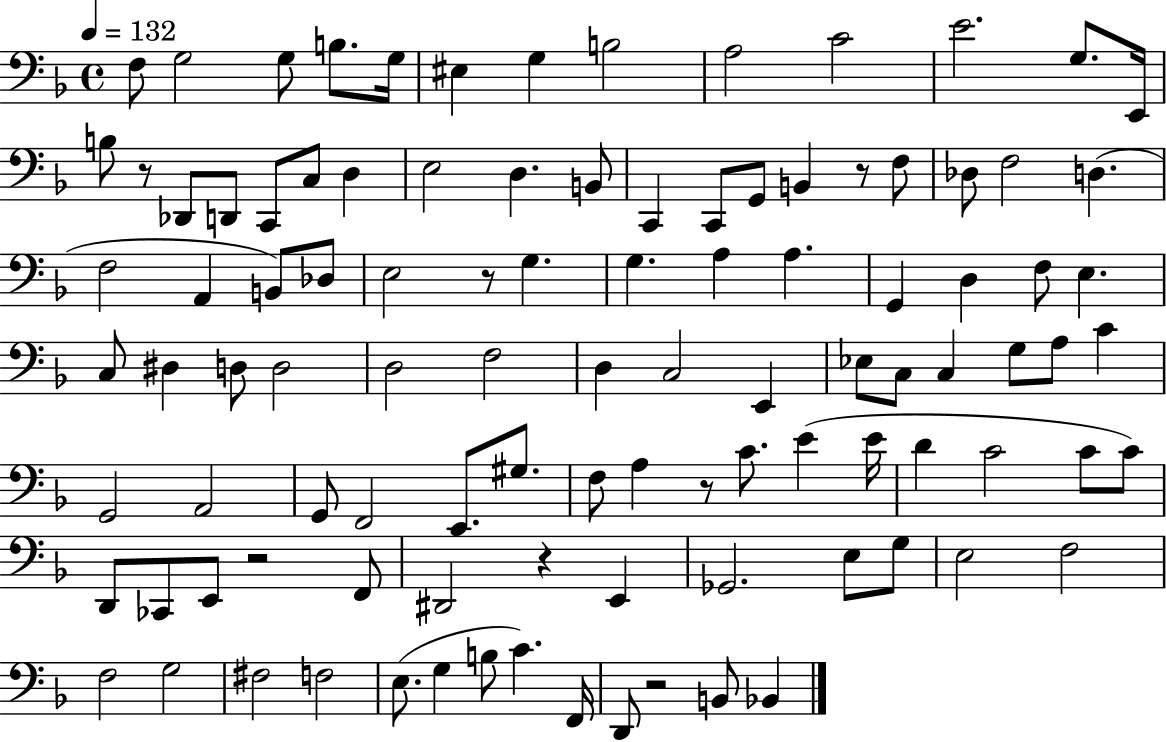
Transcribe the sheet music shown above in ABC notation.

X:1
T:
M:C
L:1/8
Q:1/4=132
K:F clef=bass
F, G,4 G, =B,3/2 G,/2 | ^E,2 G,2 =B,4 | A,4 C4 | E6 G,3/2 E,,/2 |
=B, z _D,, =D,, C,, C, =D,2 | E,4 D,3 =B,, | C,,2 C,, G,, =B,,2 z F, | _D, F,4 (=D,3 |
F,4 A,,2 =B,,) _D, | E,4 z G,3 | G,3 A,2 A,3 | G,,2 D,2 F, E,3 |
C, ^D,2 =D, =D,4 | D,4 F,4 | D,2 C,4 E,,2 | _E, C, C,2 G, A, C2 |
G,,4 A,,4 | G,, F,,4 E,,3/2 ^G,3/2 | F, A,2 z C3/2 (E2 E/2 | D2 C4 C C) |
D,, _C,, E,, z4 F,, | ^D,,4 z2 E,,2 | _G,,6 E, =G, | E,4 F,4 |
F,4 G,4 | ^F,4 =F,4 | (E,3/2 G,2 =B, C3) F,,/2 | D,, z4 =B,, _B,,2 |]